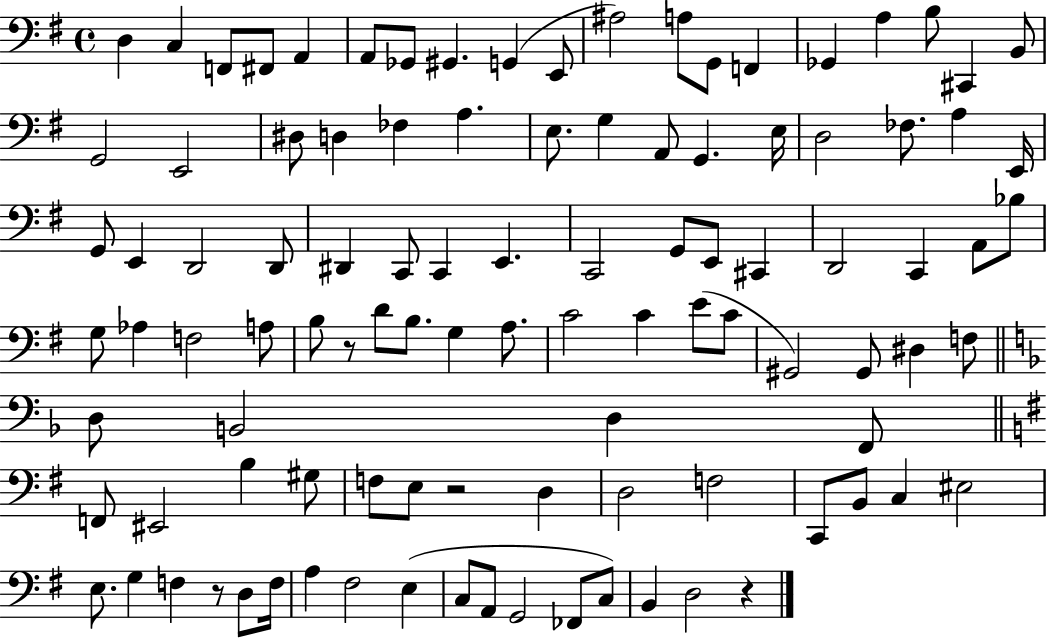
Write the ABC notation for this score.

X:1
T:
M:C
L:1/8
K:G clef=bass
D,2 C,2 =F,, ^F,, A,,2 | A,, _G,, ^G,,3 (=G,,2 E,, | ^A,4) =A, G,, =F,,2 | _G,,2 A,2 B, ^C,,2 B,, |
G,,4 E,,4 | ^D, =D,2 _F,2 A,3 | E,3/2 G,2 A,, G,,3 E,/2 | D,4 _F,3/2 A,2 E,,/2 |
G,, E,,2 D,,4 D,, | ^D,,2 C,, C,,2 E,,3 | C,,4 G,, E,, ^C,,2 | D,,4 C,,2 A,, _B, |
G, _A,2 =F,4 =A, | B, z D B,3/2 G,2 A,3/2 | C4 C2 (E C | ^G,,4) ^G,, ^D,2 =F, ||
K:Dm clef=bass
D, =B,,4 D,2 F,, ||
K:G clef=bass
=F,, ^E,,4 B,2 ^G, | =F, E, z4 D,2 | D,4 =F,4 | C,, B,, C,2 ^E,4 |
E,3/2 G,2 =F,2 z D, =F,/2 | A,2 F,4 (E,2 | C, A,, G,,4 _F,, C,) | B,,2 D,4 z2 |]